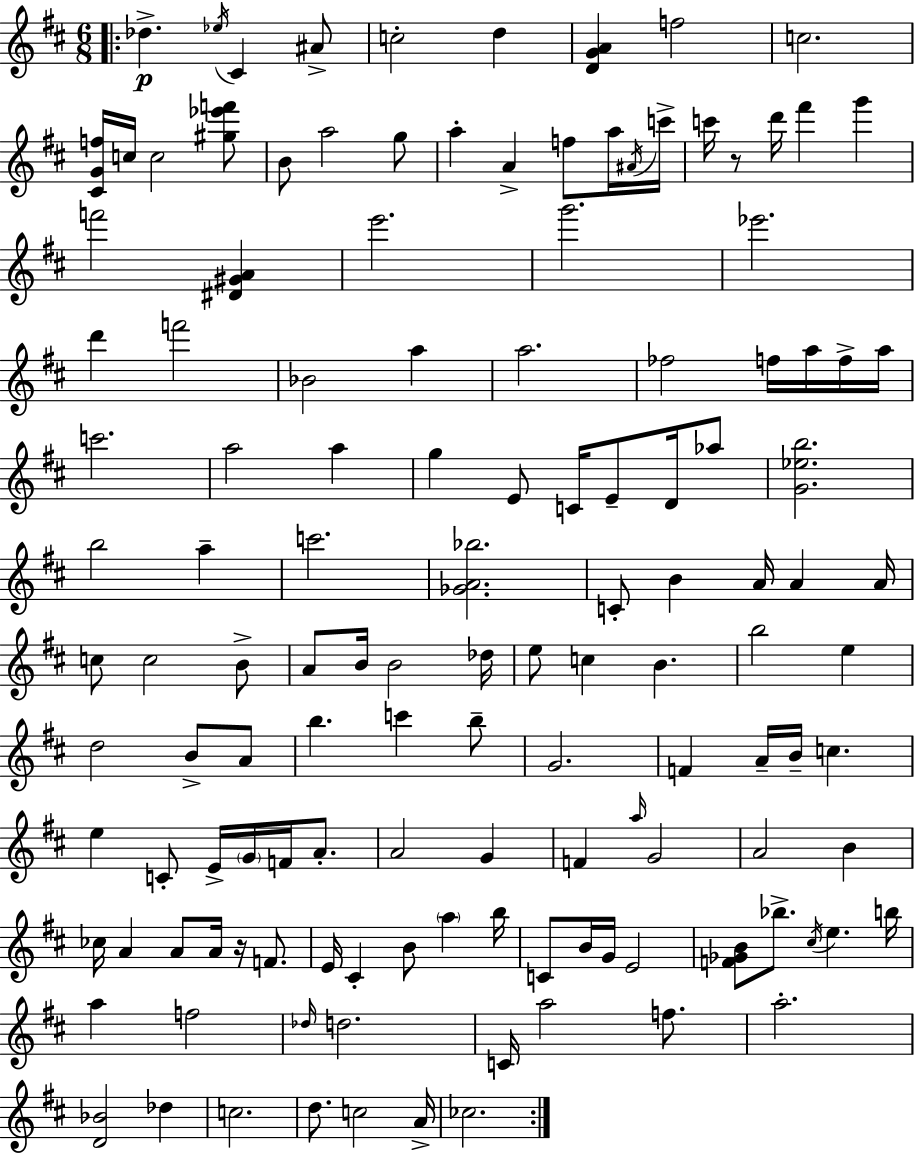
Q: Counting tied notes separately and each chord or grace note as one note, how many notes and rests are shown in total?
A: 132